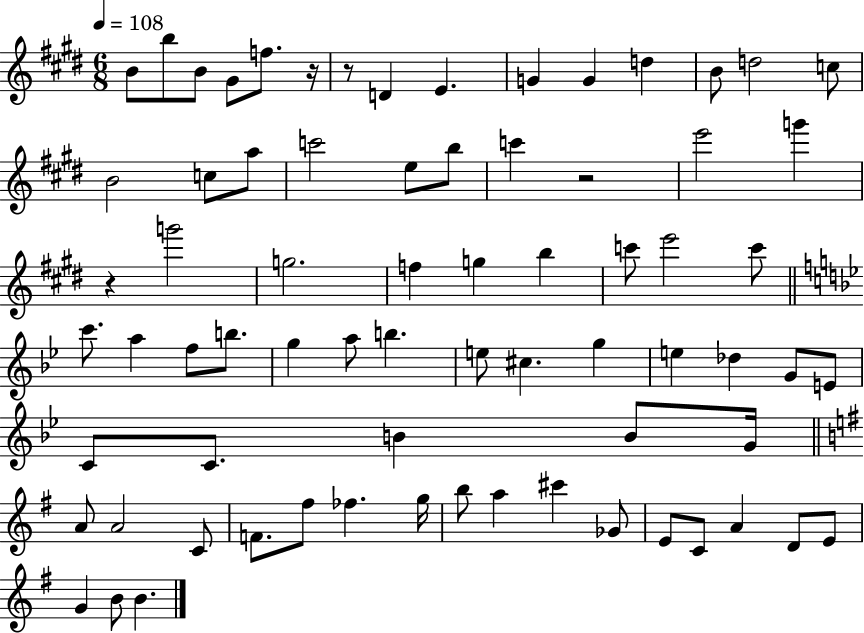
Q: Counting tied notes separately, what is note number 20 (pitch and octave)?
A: C6